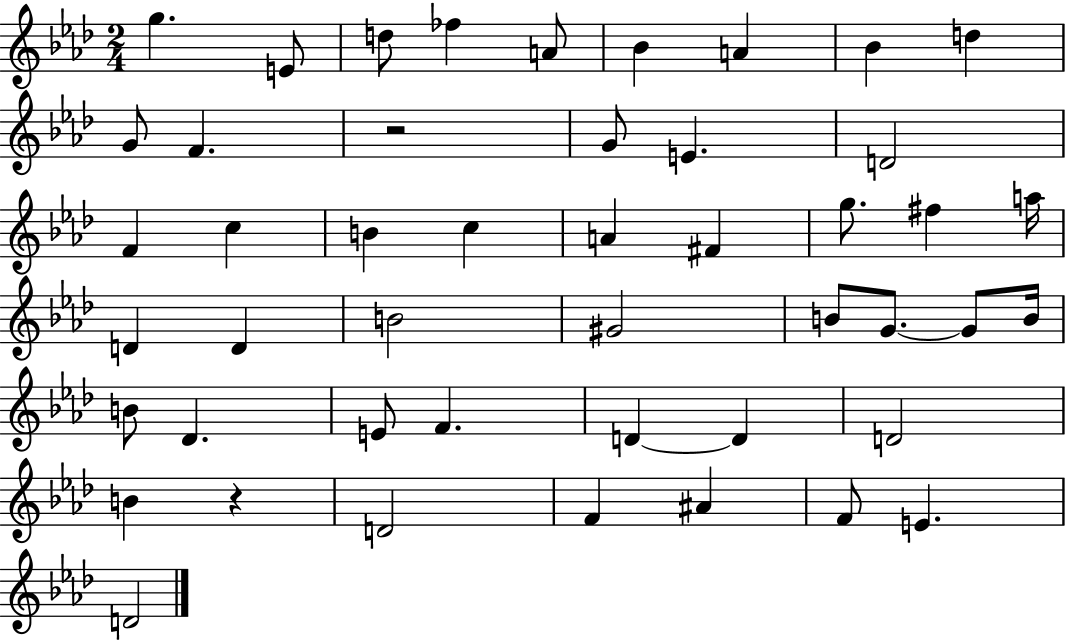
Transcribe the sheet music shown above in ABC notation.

X:1
T:
M:2/4
L:1/8
K:Ab
g3 =E | =d _f2 =A | B2 =A2 | B2 =d2 |
G F3 | z4 | G =E3 | =D4 |
F2 c2 | =B2 c2 | =A2 ^F2 | g3/2 ^f2 =a/2 |
=D2 =D2 | =B4 | ^G4 | =B G3/2- G =B/2 |
=B D3 | =E F3 | =D2- =D2 | =D4 |
=B2 z2 | =D4 | F2 ^A2 | F =E3 |
=D4 |]